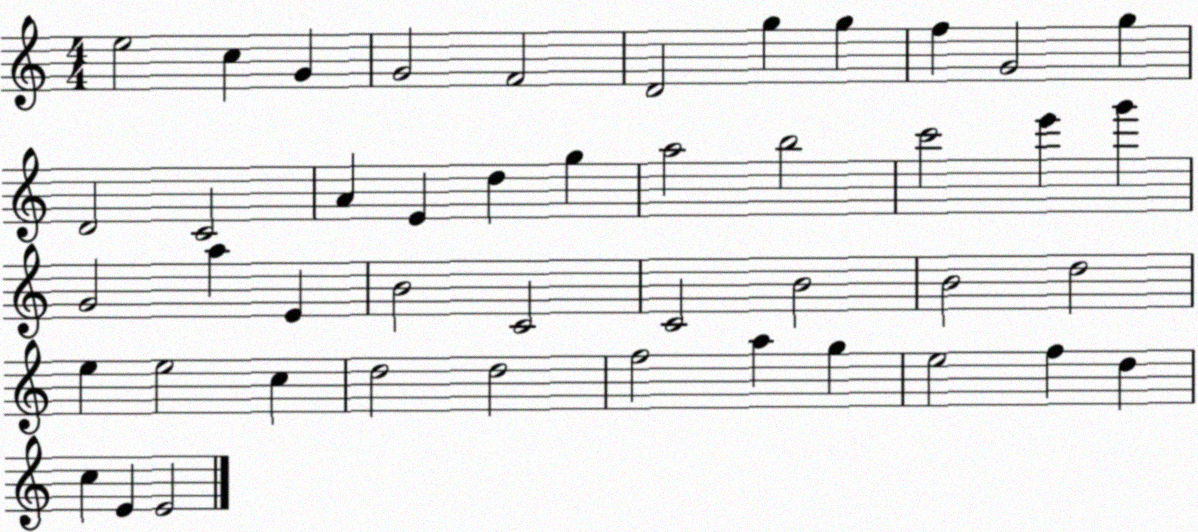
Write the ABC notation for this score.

X:1
T:
M:4/4
L:1/8
K:C
e4 c2 G2 | G4 F4 | D4 g2 g2 | f2 G4 g2 |
D4 C4 | A2 E2 d2 g2 | a4 b4 | c'4 e'2 g'2 |
G4 a2 E2 | B4 C4 | C4 B4 | B4 d4 |
e2 e4 c2 | d4 d4 | f4 a2 g2 | e4 f2 d2 |
c2 E2 E4 |]